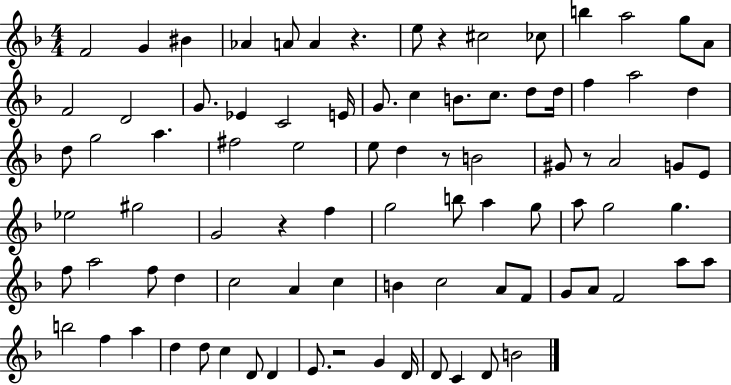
F4/h G4/q B#4/q Ab4/q A4/e A4/q R/q. E5/e R/q C#5/h Cb5/e B5/q A5/h G5/e A4/e F4/h D4/h G4/e. Eb4/q C4/h E4/s G4/e. C5/q B4/e. C5/e. D5/e D5/s F5/q A5/h D5/q D5/e G5/h A5/q. F#5/h E5/h E5/e D5/q R/e B4/h G#4/e R/e A4/h G4/e E4/e Eb5/h G#5/h G4/h R/q F5/q G5/h B5/e A5/q G5/e A5/e G5/h G5/q. F5/e A5/h F5/e D5/q C5/h A4/q C5/q B4/q C5/h A4/e F4/e G4/e A4/e F4/h A5/e A5/e B5/h F5/q A5/q D5/q D5/e C5/q D4/e D4/q E4/e. R/h G4/q D4/s D4/e C4/q D4/e B4/h